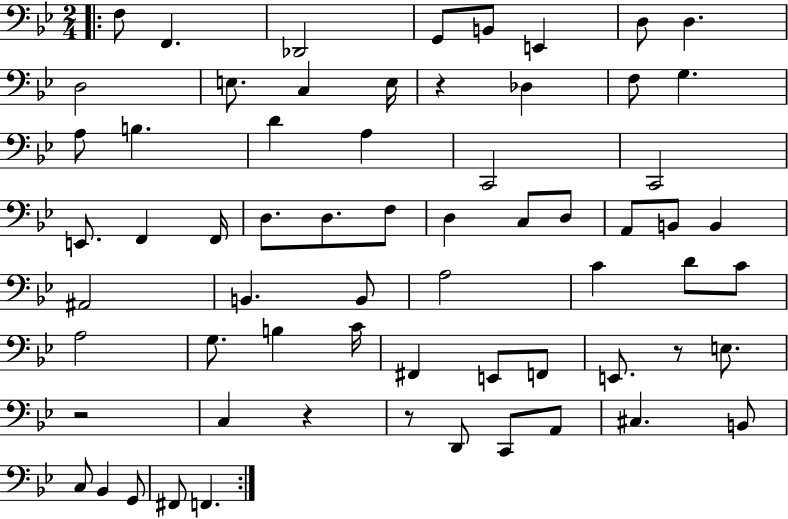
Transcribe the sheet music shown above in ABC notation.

X:1
T:
M:2/4
L:1/8
K:Bb clef=bass
|: F, F,,3 | _D,,4 | G,, =B,, =E,,2 | D, D,3 |
D,4 | =E,3/2 C,2 =E,/2 | z2 _D,2 | F, G,3 |
A, =B,3 | D2 A,2 | C,,4 | C,,4 |
=E,,3/2 F,,2 F,,/2 | D,3/2 D,3/2 F, | D,2 C, D, | A,, =B,, =B,,2 |
^A,,4 | =B,,3 =B,, | A,4 | C2 D C |
A,4 | G,3/2 =B,2 C/2 | ^F,,2 =E,, =F,, | =E,,3/2 z =E,3/2 |
z4 | C,2 z2 | z D,, C,, A,, | ^C,3 =B,, |
C, B,,2 G,, | ^F,, =F,,3 :|